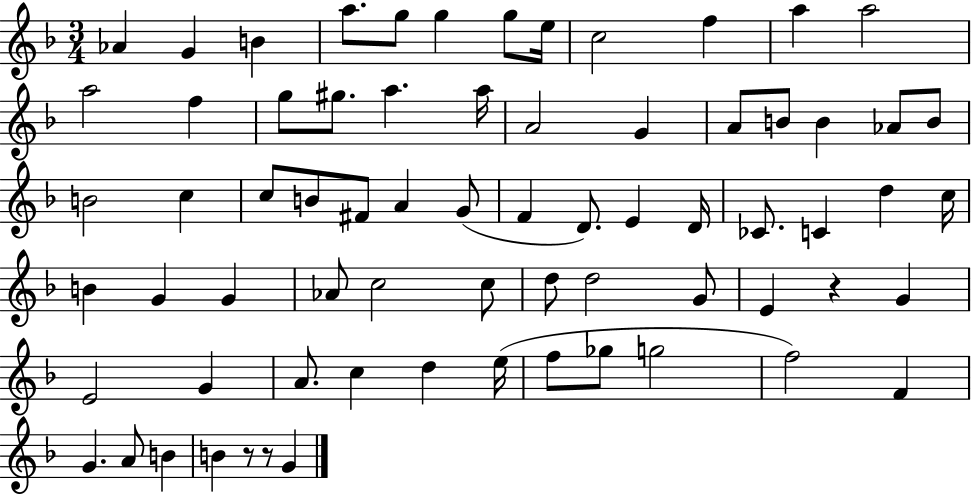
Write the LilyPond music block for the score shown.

{
  \clef treble
  \numericTimeSignature
  \time 3/4
  \key f \major
  aes'4 g'4 b'4 | a''8. g''8 g''4 g''8 e''16 | c''2 f''4 | a''4 a''2 | \break a''2 f''4 | g''8 gis''8. a''4. a''16 | a'2 g'4 | a'8 b'8 b'4 aes'8 b'8 | \break b'2 c''4 | c''8 b'8 fis'8 a'4 g'8( | f'4 d'8.) e'4 d'16 | ces'8. c'4 d''4 c''16 | \break b'4 g'4 g'4 | aes'8 c''2 c''8 | d''8 d''2 g'8 | e'4 r4 g'4 | \break e'2 g'4 | a'8. c''4 d''4 e''16( | f''8 ges''8 g''2 | f''2) f'4 | \break g'4. a'8 b'4 | b'4 r8 r8 g'4 | \bar "|."
}